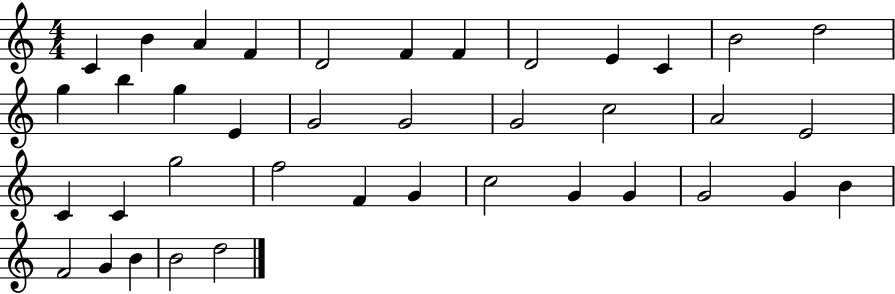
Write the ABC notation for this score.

X:1
T:
M:4/4
L:1/8
K:C
C2 B2 A2 F2 | D4 F2 F2 | D4 E2 C2 | B4 d4 |
g2 b2 g2 E2 | G4 G4 | G4 c4 | A4 E4 |
C2 C2 g4 | f4 F2 G2 | c4 G2 G2 | G4 G2 B2 |
F4 G2 B2 | B4 d4 |]